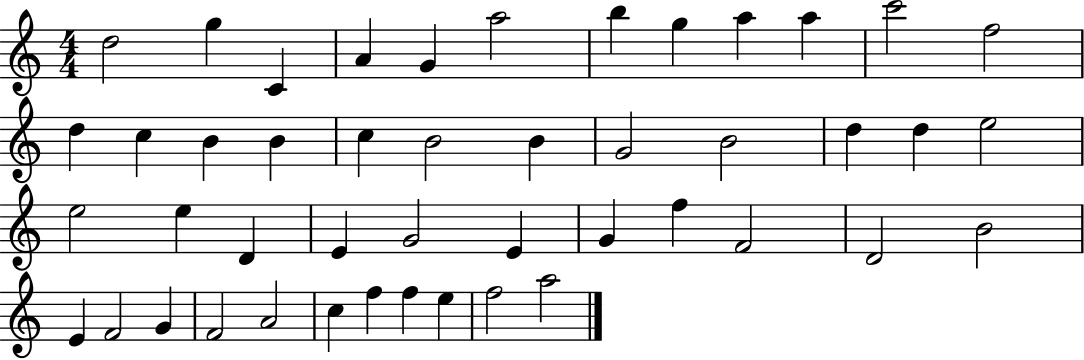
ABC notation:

X:1
T:
M:4/4
L:1/8
K:C
d4 g2 C2 | A2 G2 a4 | b2 g2 a2 a2 | c'4 f4 |
d2 c2 B2 B2 | c2 B4 B2 | G4 B4 | d2 d2 e4 |
e4 e2 D2 | E2 G4 E2 | G2 f2 F4 | D4 B4 |
E2 F4 G2 | F4 A4 | c2 f2 f2 e2 | f4 a4 |]